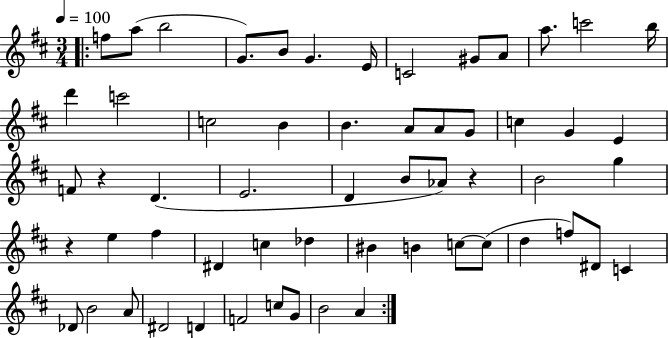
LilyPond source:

{
  \clef treble
  \numericTimeSignature
  \time 3/4
  \key d \major
  \tempo 4 = 100
  \repeat volta 2 { \bar ".|:" f''8 a''8( b''2 | g'8.) b'8 g'4. e'16 | c'2 gis'8 a'8 | a''8. c'''2 b''16 | \break d'''4 c'''2 | c''2 b'4 | b'4. a'8 a'8 g'8 | c''4 g'4 e'4 | \break f'8 r4 d'4.( | e'2. | d'4 b'8 aes'8) r4 | b'2 g''4 | \break r4 e''4 fis''4 | dis'4 c''4 des''4 | bis'4 b'4 c''8~ c''8( | d''4 f''8) dis'8 c'4 | \break des'8 b'2 a'8 | dis'2 d'4 | f'2 c''8 g'8 | b'2 a'4 | \break }
}